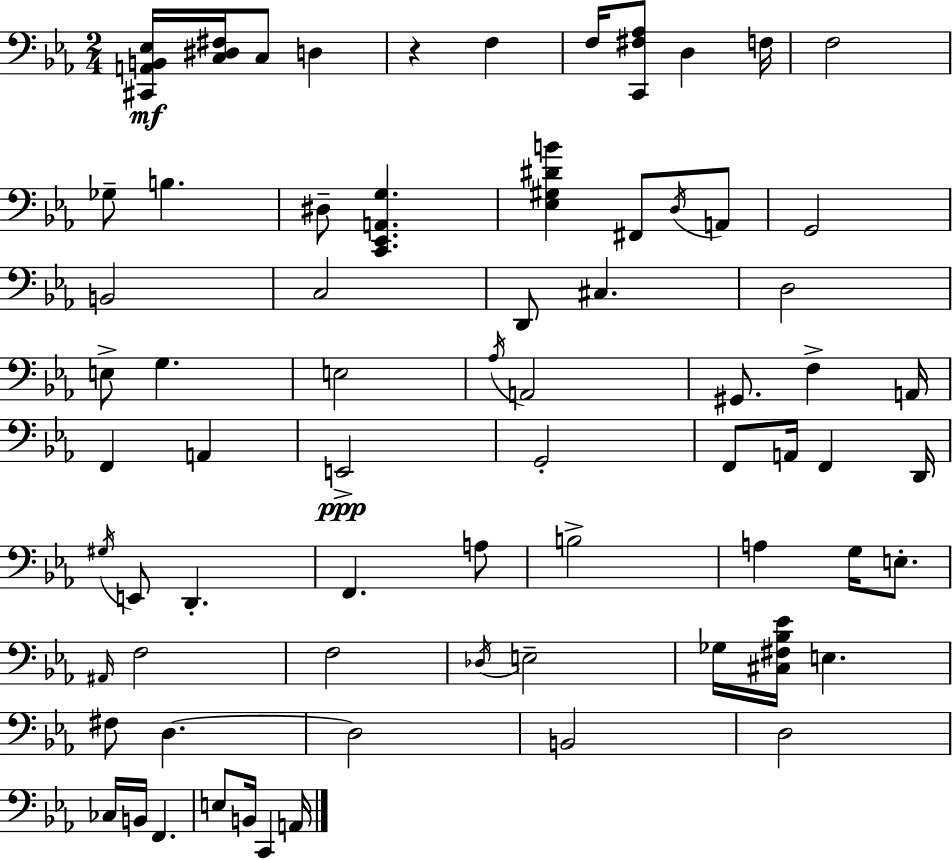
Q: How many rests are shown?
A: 1